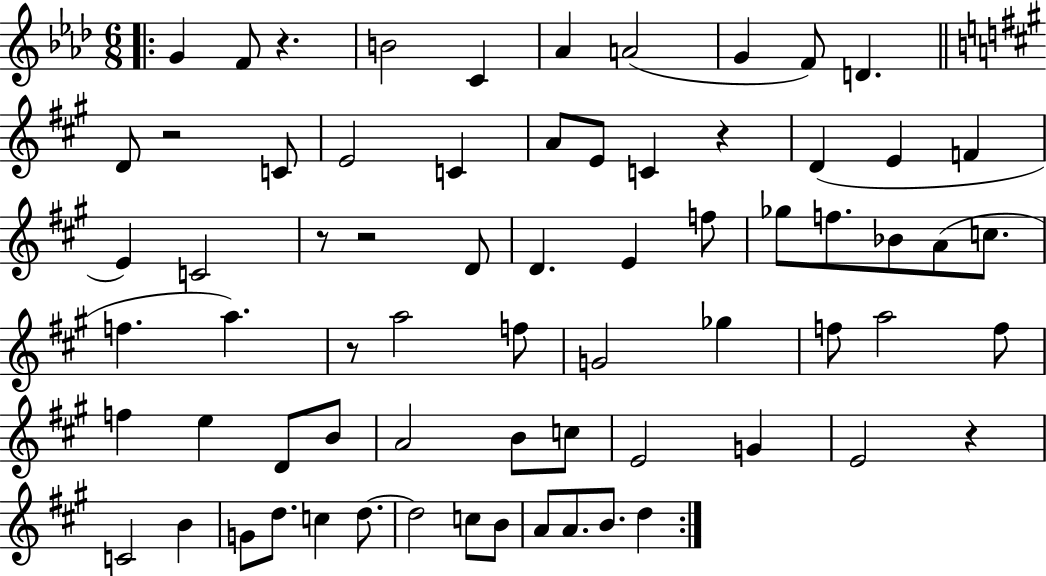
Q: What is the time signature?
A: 6/8